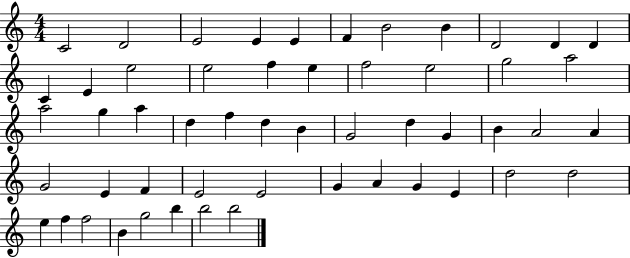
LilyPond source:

{
  \clef treble
  \numericTimeSignature
  \time 4/4
  \key c \major
  c'2 d'2 | e'2 e'4 e'4 | f'4 b'2 b'4 | d'2 d'4 d'4 | \break c'4 e'4 e''2 | e''2 f''4 e''4 | f''2 e''2 | g''2 a''2 | \break a''2 g''4 a''4 | d''4 f''4 d''4 b'4 | g'2 d''4 g'4 | b'4 a'2 a'4 | \break g'2 e'4 f'4 | e'2 e'2 | g'4 a'4 g'4 e'4 | d''2 d''2 | \break e''4 f''4 f''2 | b'4 g''2 b''4 | b''2 b''2 | \bar "|."
}